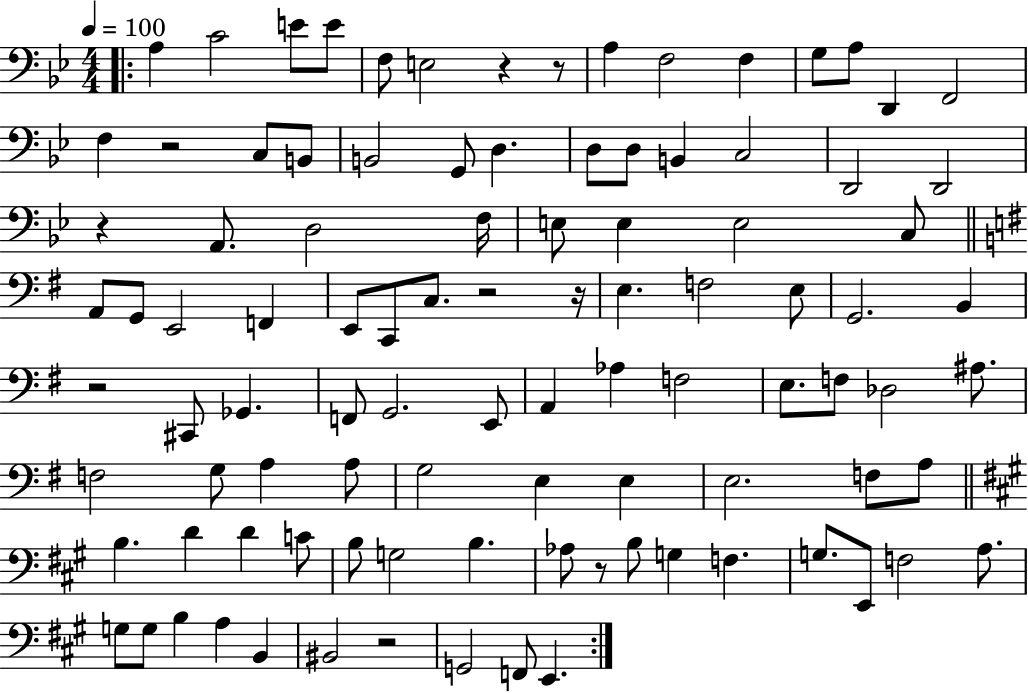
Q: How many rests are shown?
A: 9